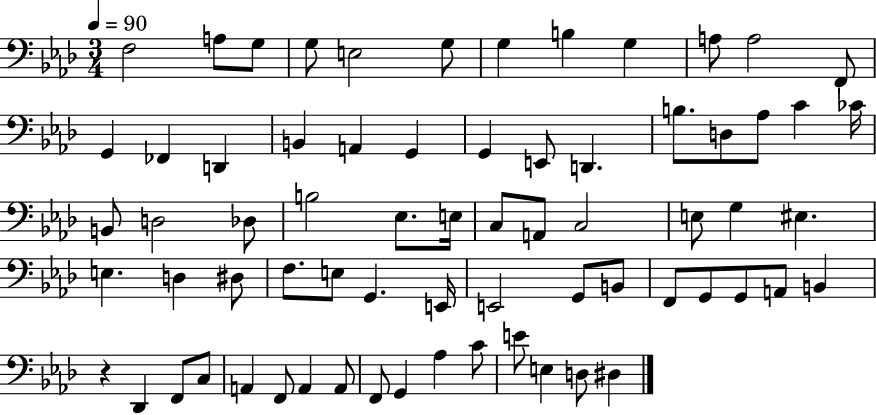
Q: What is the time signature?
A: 3/4